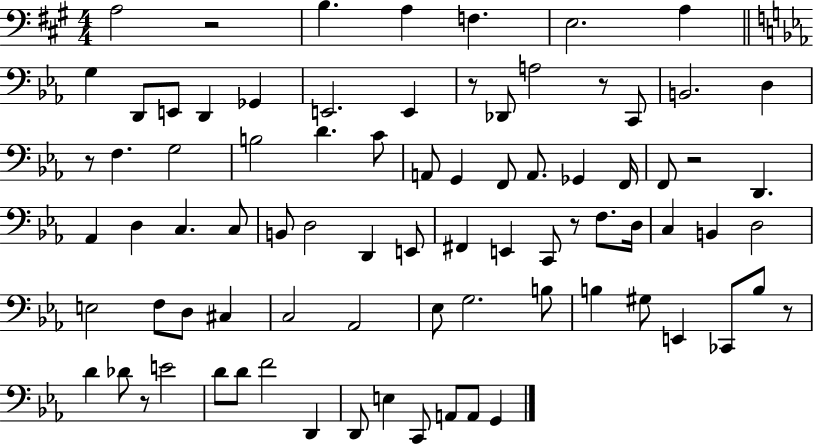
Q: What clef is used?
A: bass